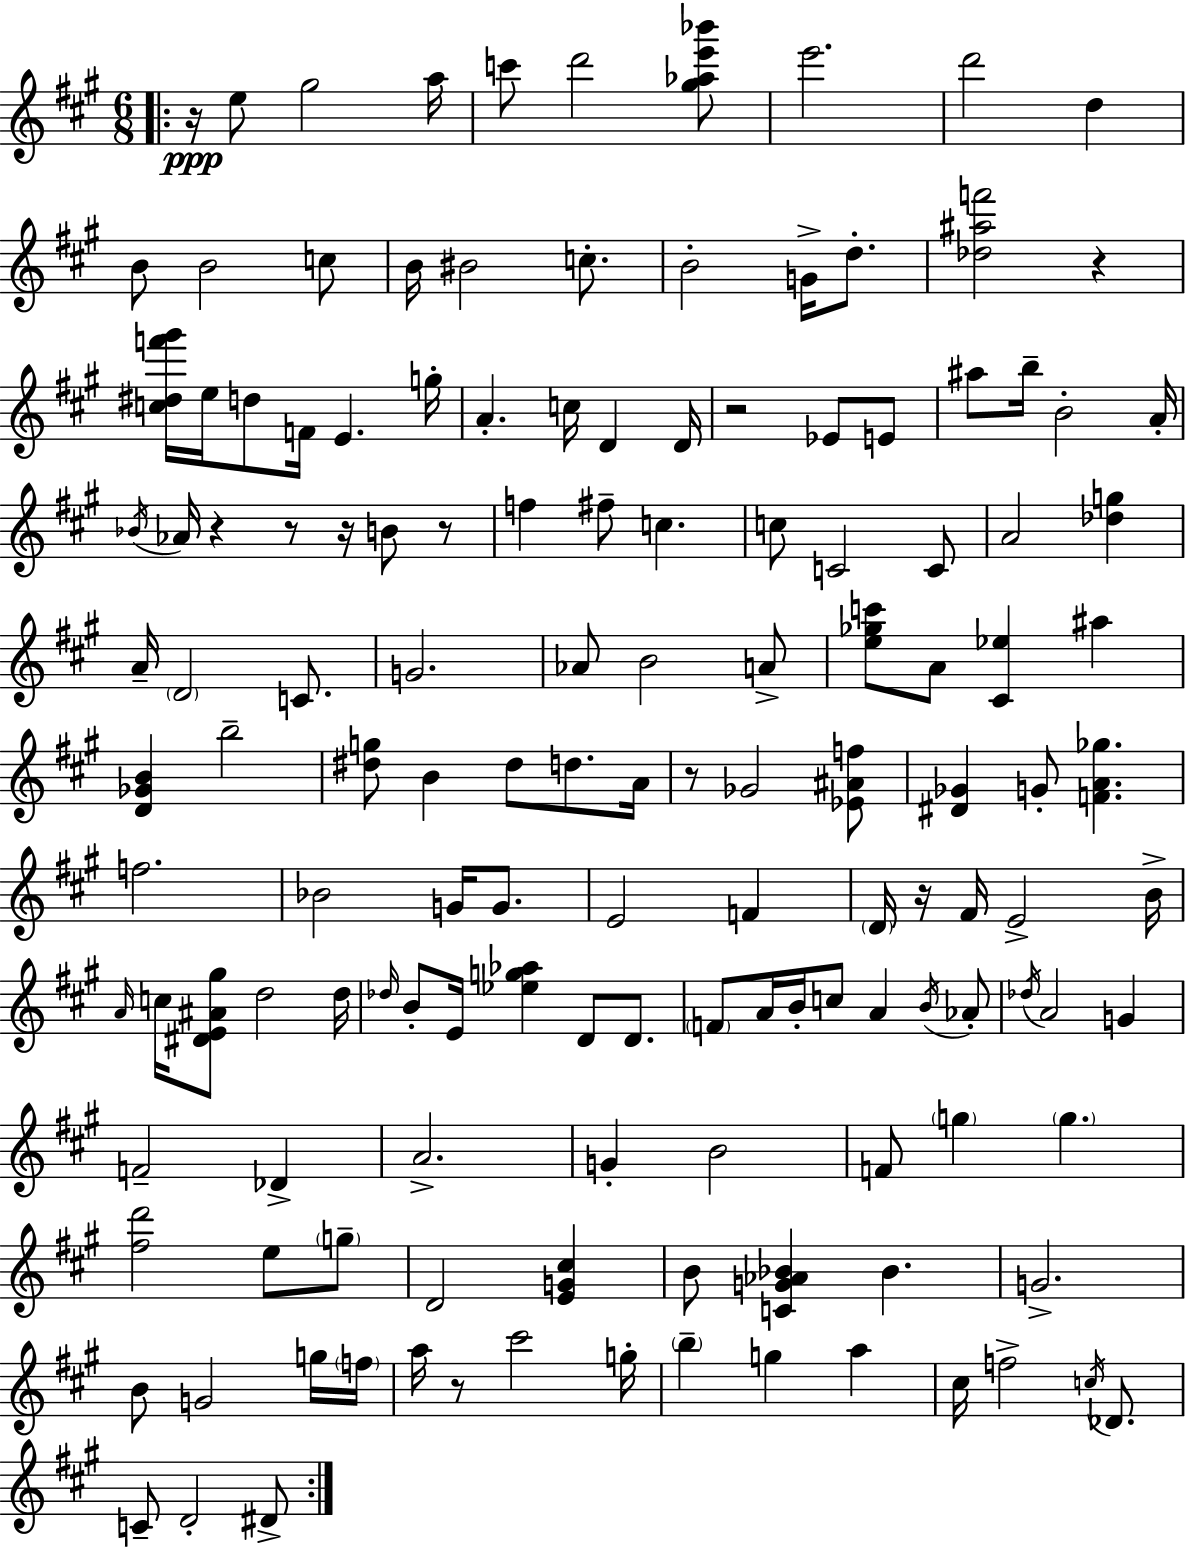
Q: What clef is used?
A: treble